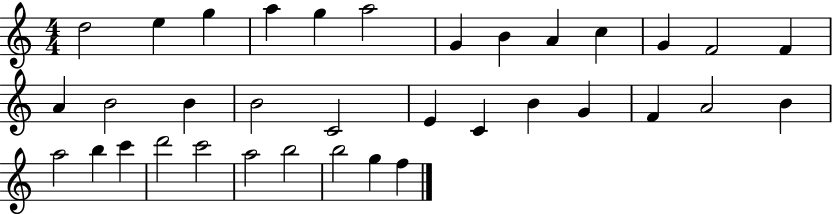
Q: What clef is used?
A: treble